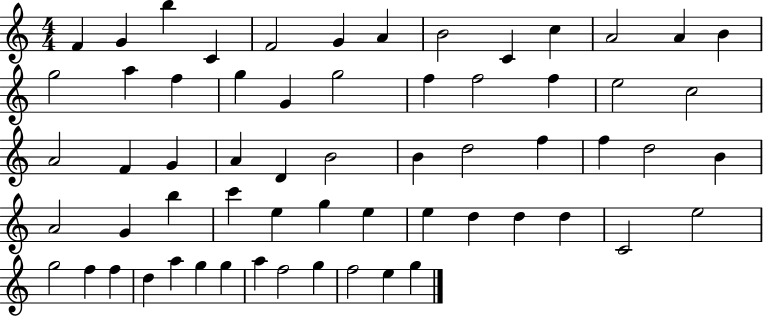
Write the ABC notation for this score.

X:1
T:
M:4/4
L:1/8
K:C
F2 G2 b2 C2 | F4 G2 A2 | B4 C2 c2 | A4 A2 B2 |
g4 a2 f2 | g2 G2 g4 | f2 f4 f2 | e4 c4 |
A4 F2 G2 | A2 D2 B4 | B2 d4 f2 | f2 d4 B2 |
A4 G2 b2 | c'2 e2 g2 e2 | e2 d2 d2 d2 | C4 e4 |
g4 f2 f2 | d2 a2 g2 g2 | a2 f4 g2 | f4 e2 g2 |]